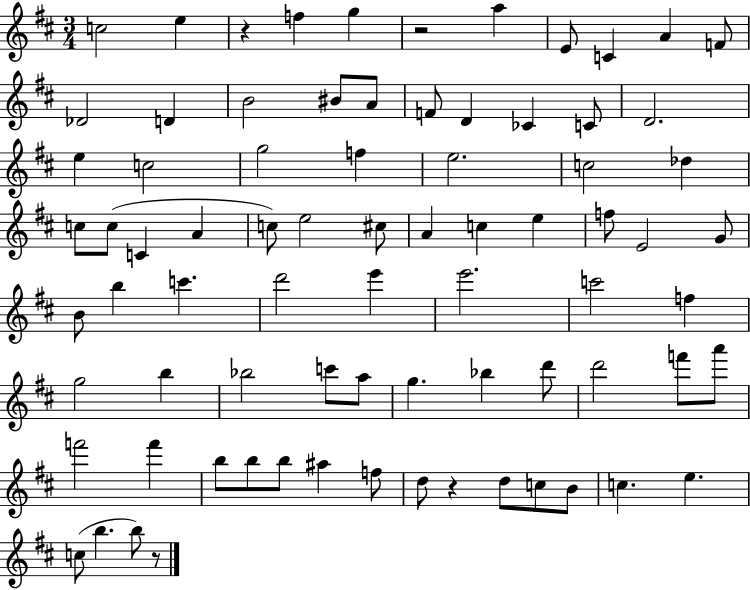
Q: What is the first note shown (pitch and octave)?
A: C5